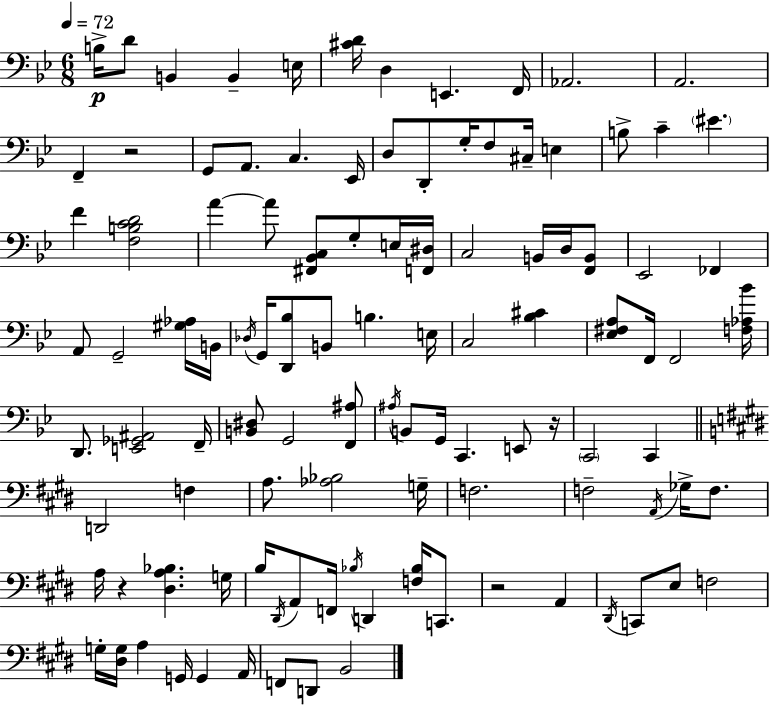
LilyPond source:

{
  \clef bass
  \numericTimeSignature
  \time 6/8
  \key g \minor
  \tempo 4 = 72
  b16->\p d'8 b,4 b,4-- e16 | <cis' d'>16 d4 e,4. f,16 | aes,2. | a,2. | \break f,4-- r2 | g,8 a,8. c4. ees,16 | d8 d,8-. g16-. f8 cis16-- e4 | b8-> c'4-- \parenthesize eis'4. | \break f'4 <f b c' d'>2 | a'4~ a'8 <fis, bes, c>8 g8-. e16 <f, dis>16 | c2 b,16 d16 <f, b,>8 | ees,2 fes,4 | \break a,8 g,2-- <gis aes>16 b,16 | \acciaccatura { des16 } g,16 <d, bes>8 b,8 b4. e16 | c2 <bes cis'>4 | <ees fis a>8 f,16 f,2 <f aes bes'>16 | \break d,8. <e, ges, ais,>2 f,16-- | <b, dis>8 g,2 <f, ais>8 | \acciaccatura { ais16 } b,8 g,16 c,4. e,8 r16 | \parenthesize c,2 c,4 | \break \bar "||" \break \key e \major d,2 f4 | a8. <aes bes>2 g16-- | f2. | f2-- \acciaccatura { a,16 } ges16-> f8. | \break a16 r4 <dis a bes>4. g16 | b16 \acciaccatura { dis,16 } a,8 f,16 \acciaccatura { bes16 } d,4 <f bes>16 c,8. | r2 a,4 | \acciaccatura { dis,16 } c,8 e8 f2 | \break g16-. <dis g>16 a4 g,16 g,4 a,16 | f,8 d,8 b,2 | \bar "|."
}